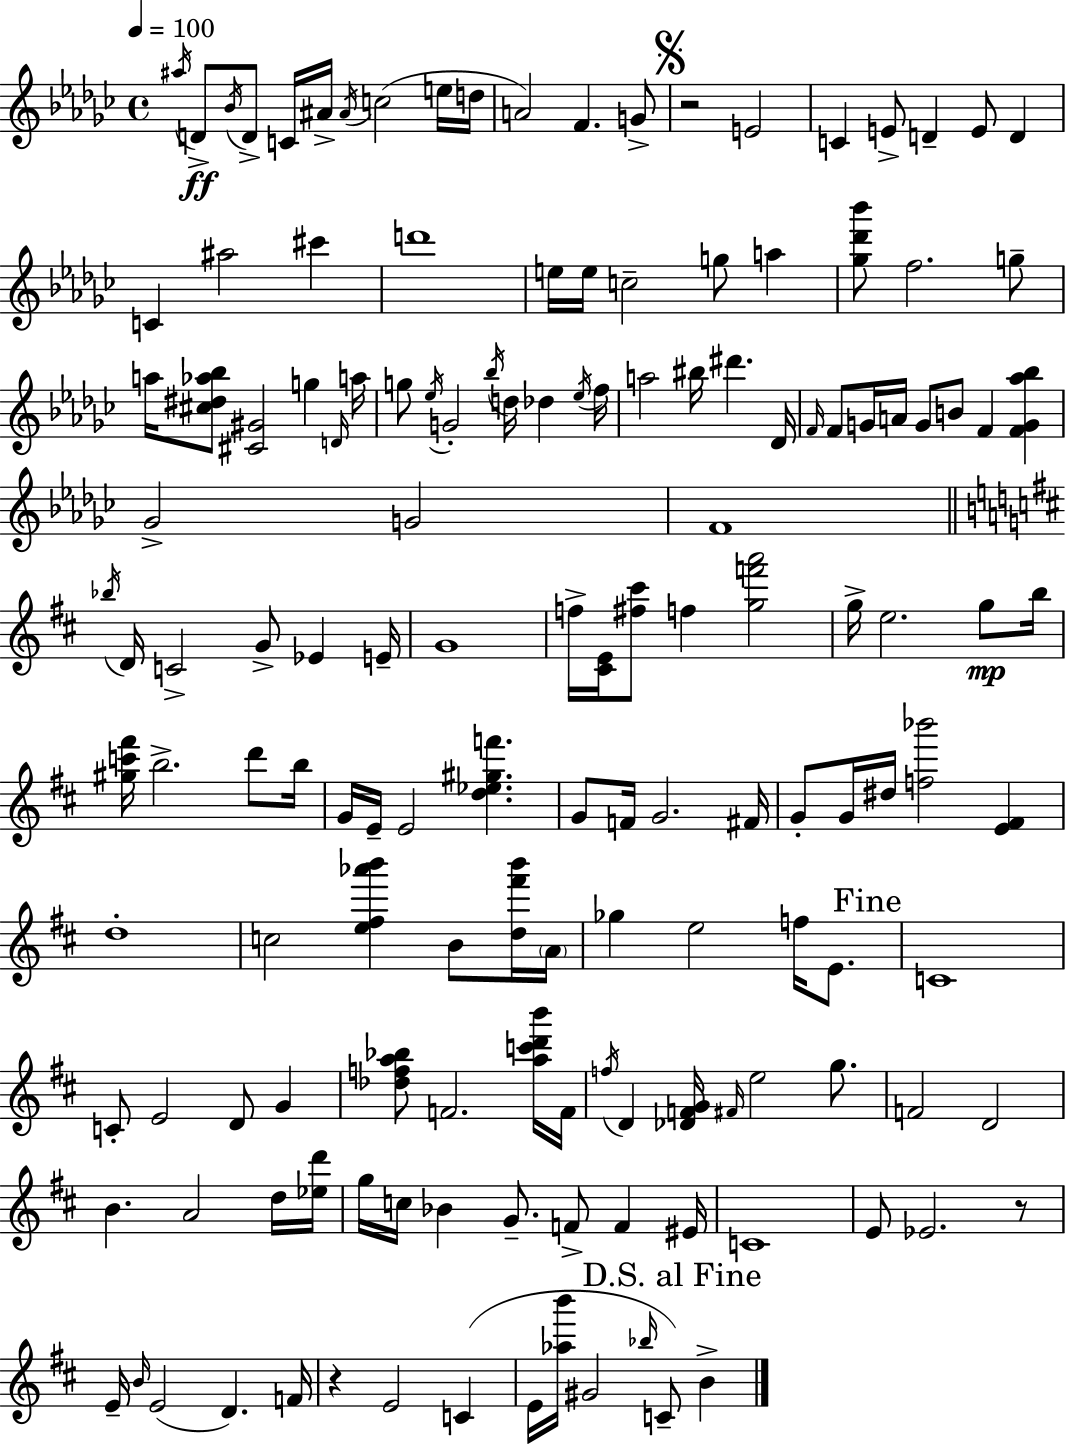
{A#5/s} D4/e {Bb4/s} D4/e C4/s A#4/s {A#4/s} C5/h E5/s D5/s A4/h F4/q. G4/e R/h E4/h C4/q E4/e D4/q E4/e D4/q C4/q A#5/h C#6/q D6/w E5/s E5/s C5/h G5/e A5/q [Gb5,Db6,Bb6]/e F5/h. G5/e A5/s [C#5,D#5,Ab5,Bb5]/e [C#4,G#4]/h G5/q {D4/s} A5/s G5/e {Eb5/s} G4/h {Bb5/s} D5/s Db5/q {Eb5/s} F5/s A5/h B#5/s D#6/q. Db4/s {F4/s} F4/e G4/s A4/s G4/e B4/e F4/q [F4,G4,Ab5,Bb5]/q Gb4/h G4/h F4/w {Bb5/s} D4/s C4/h G4/e Eb4/q E4/s G4/w F5/s [C#4,E4]/s [F#5,C#6]/e F5/q [G5,F6,A6]/h G5/s E5/h. G5/e B5/s [G#5,C6,F#6]/s B5/h. D6/e B5/s G4/s E4/s E4/h [D5,Eb5,G#5,F6]/q. G4/e F4/s G4/h. F#4/s G4/e G4/s D#5/s [F5,Bb6]/h [E4,F#4]/q D5/w C5/h [E5,F#5,Ab6,B6]/q B4/e [D5,F#6,B6]/s A4/s Gb5/q E5/h F5/s E4/e. C4/w C4/e E4/h D4/e G4/q [Db5,F5,A5,Bb5]/e F4/h. [A5,C6,D6,B6]/s F4/s {F5/s} D4/q [Db4,F4,G4]/s {F#4/s} E5/h G5/e. F4/h D4/h B4/q. A4/h D5/s [Eb5,D6]/s G5/s C5/s Bb4/q G4/e. F4/e F4/q E#4/s C4/w E4/e Eb4/h. R/e E4/s {B4/s} E4/h D4/q. F4/s R/q E4/h C4/q E4/s [Ab5,B6]/s G#4/h {Bb5/s} C4/e B4/q